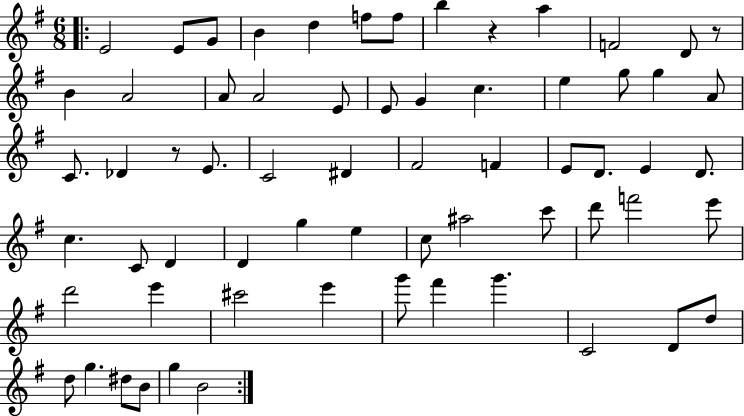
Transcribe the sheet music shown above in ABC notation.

X:1
T:
M:6/8
L:1/8
K:G
|: E4 E G | B2 d2 =f =f | b2 z2 a2 | =F4 D z |
B2 A4 | A A4 E | E G2 c3 | e2 g g2 A |
C3/2 _D2 z E3/2 | C4 ^D2 | F4 =F2 | E D3/2 E2 D3/2 |
c3 C D2 | D2 g2 e2 | c ^a4 c' | d' =f'4 e' |
d'4 e'2 | ^c'4 e'2 | g' f'2 g'3 | C4 D d |
d g3 ^d B | g2 B4 :|